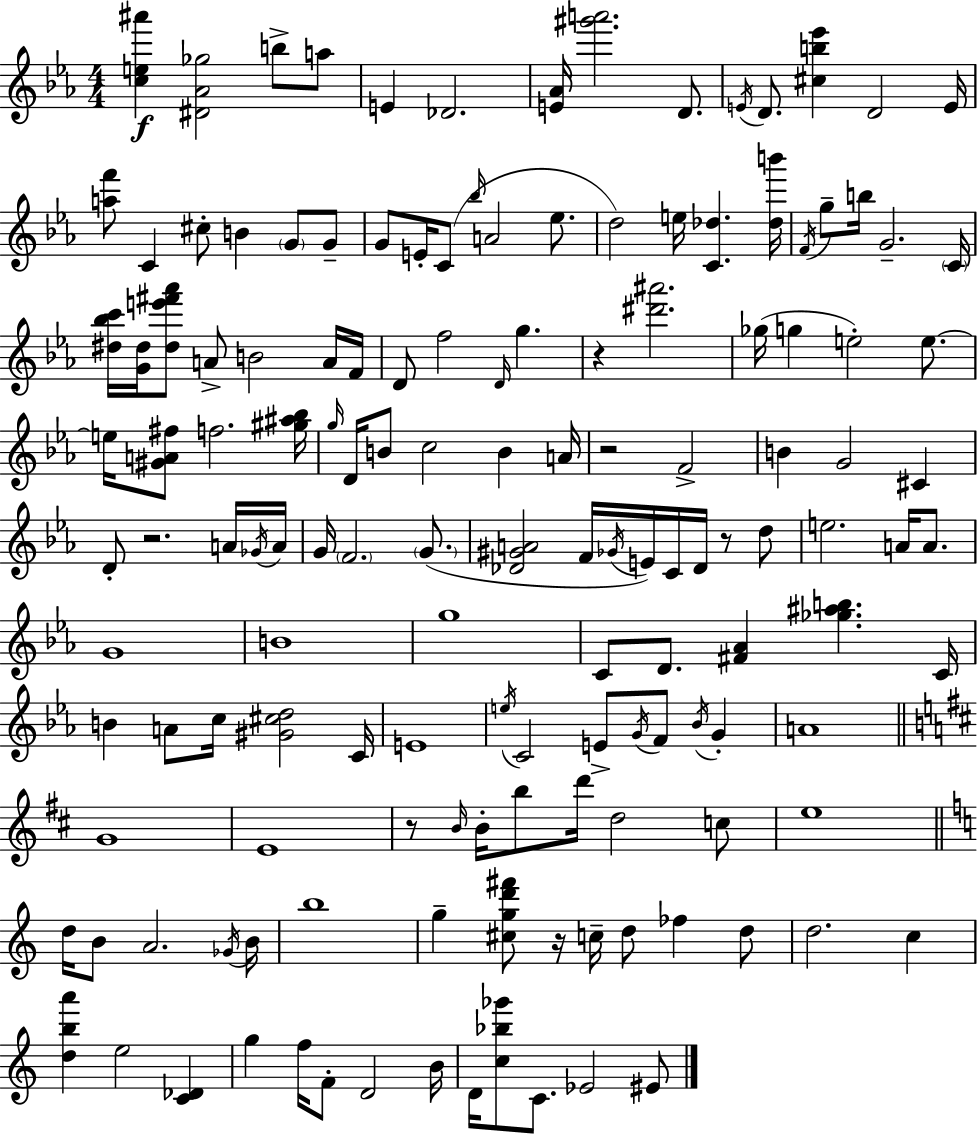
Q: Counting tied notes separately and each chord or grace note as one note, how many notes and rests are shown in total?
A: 146